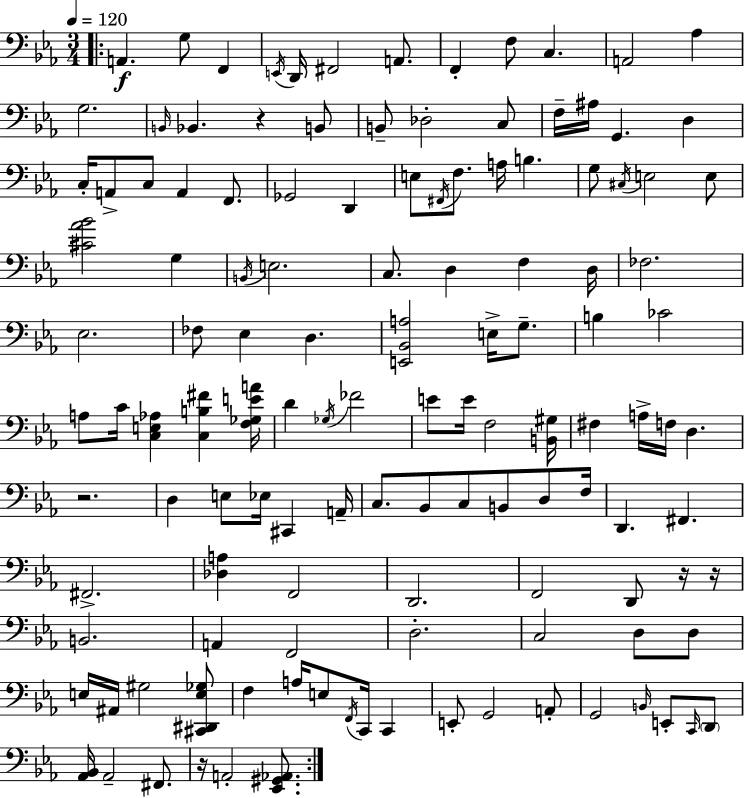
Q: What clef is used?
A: bass